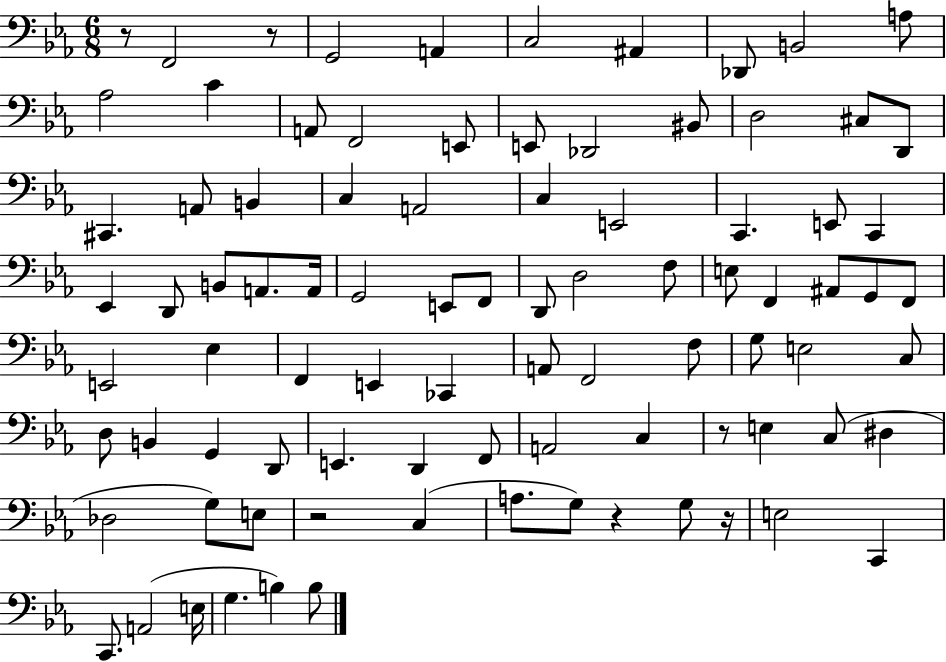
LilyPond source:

{
  \clef bass
  \numericTimeSignature
  \time 6/8
  \key ees \major
  r8 f,2 r8 | g,2 a,4 | c2 ais,4 | des,8 b,2 a8 | \break aes2 c'4 | a,8 f,2 e,8 | e,8 des,2 bis,8 | d2 cis8 d,8 | \break cis,4. a,8 b,4 | c4 a,2 | c4 e,2 | c,4. e,8 c,4 | \break ees,4 d,8 b,8 a,8. a,16 | g,2 e,8 f,8 | d,8 d2 f8 | e8 f,4 ais,8 g,8 f,8 | \break e,2 ees4 | f,4 e,4 ces,4 | a,8 f,2 f8 | g8 e2 c8 | \break d8 b,4 g,4 d,8 | e,4. d,4 f,8 | a,2 c4 | r8 e4 c8( dis4 | \break des2 g8) e8 | r2 c4( | a8. g8) r4 g8 r16 | e2 c,4 | \break c,8. a,2( e16 | g4. b4) b8 | \bar "|."
}